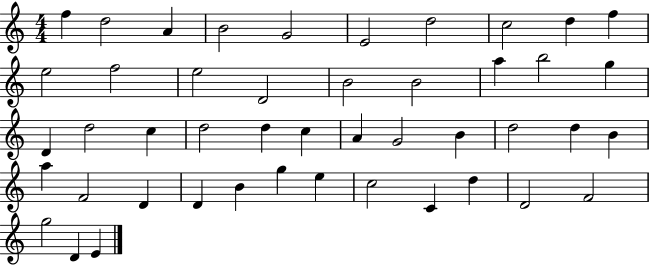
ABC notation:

X:1
T:
M:4/4
L:1/8
K:C
f2 d4 A2 | B4 G4 | E4 d4 | c4 d2 f2 |
e4 f4 | e4 D4 | B4 B4 | a2 b4 g2 |
D2 d4 c2 | d4 d2 c2 | A2 G4 B2 | d4 d2 B2 |
a2 F4 D2 | D2 B2 g2 e2 | c4 C2 d2 | D4 F4 |
g4 D2 E2 |]